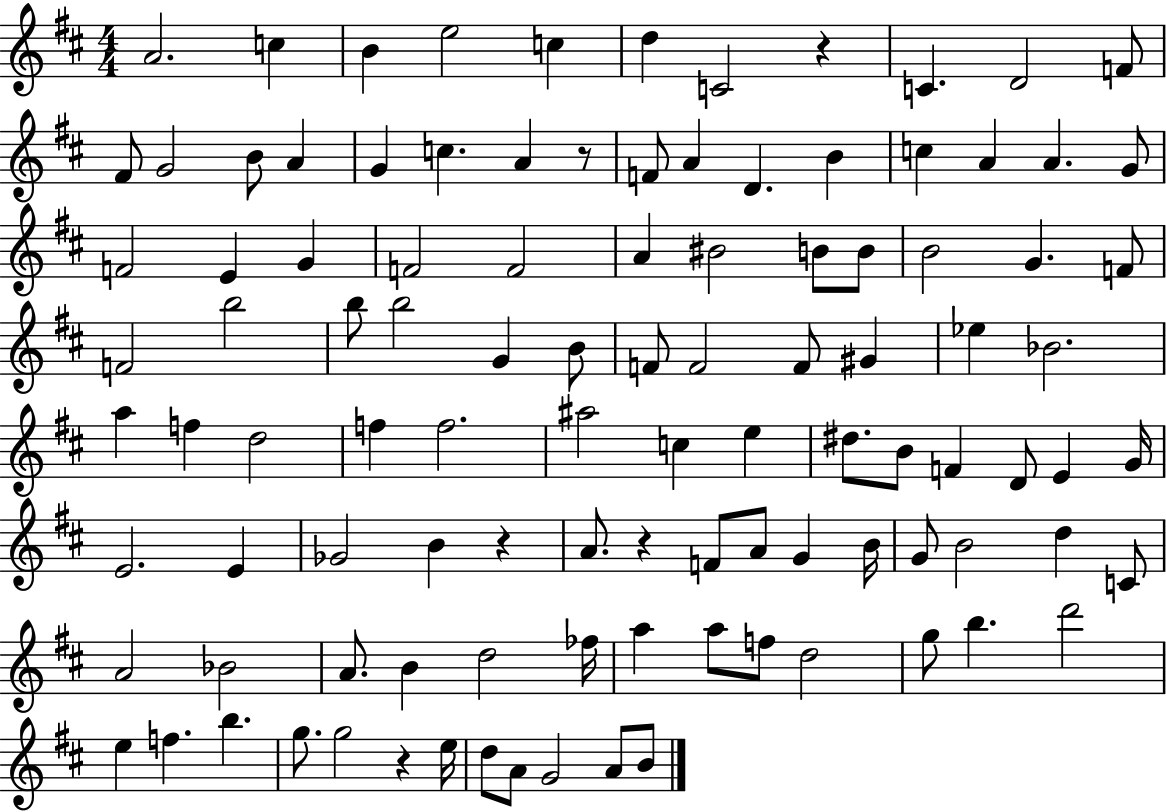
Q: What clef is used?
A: treble